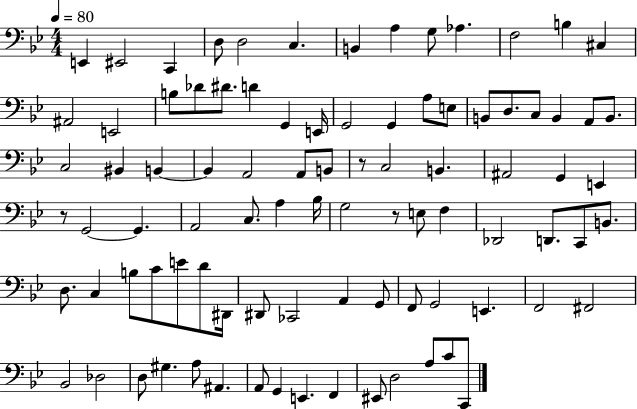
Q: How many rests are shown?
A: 3